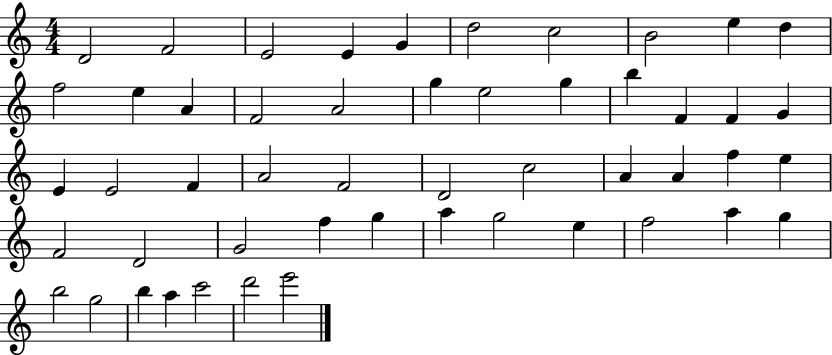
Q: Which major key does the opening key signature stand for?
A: C major